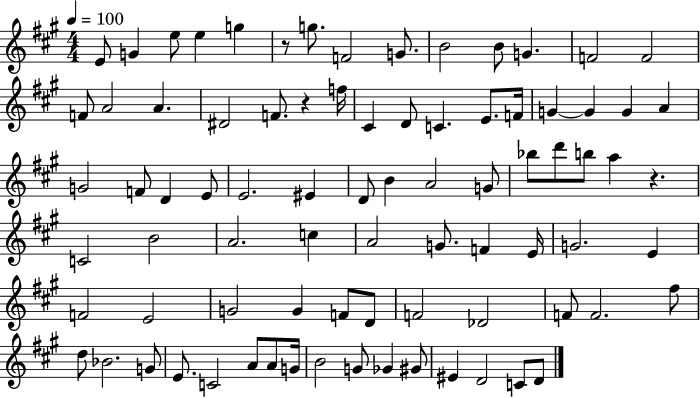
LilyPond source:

{
  \clef treble
  \numericTimeSignature
  \time 4/4
  \key a \major
  \tempo 4 = 100
  e'8 g'4 e''8 e''4 g''4 | r8 g''8. f'2 g'8. | b'2 b'8 g'4. | f'2 f'2 | \break f'8 a'2 a'4. | dis'2 f'8. r4 f''16 | cis'4 d'8 c'4. e'8. f'16 | g'4~ g'4 g'4 a'4 | \break g'2 f'8 d'4 e'8 | e'2. eis'4 | d'8 b'4 a'2 g'8 | bes''8 d'''8 b''8 a''4 r4. | \break c'2 b'2 | a'2. c''4 | a'2 g'8. f'4 e'16 | g'2. e'4 | \break f'2 e'2 | g'2 g'4 f'8 d'8 | f'2 des'2 | f'8 f'2. fis''8 | \break d''8 bes'2. g'8 | e'8. c'2 a'8 a'8 g'16 | b'2 g'8 ges'4 gis'8 | eis'4 d'2 c'8 d'8 | \break \bar "|."
}